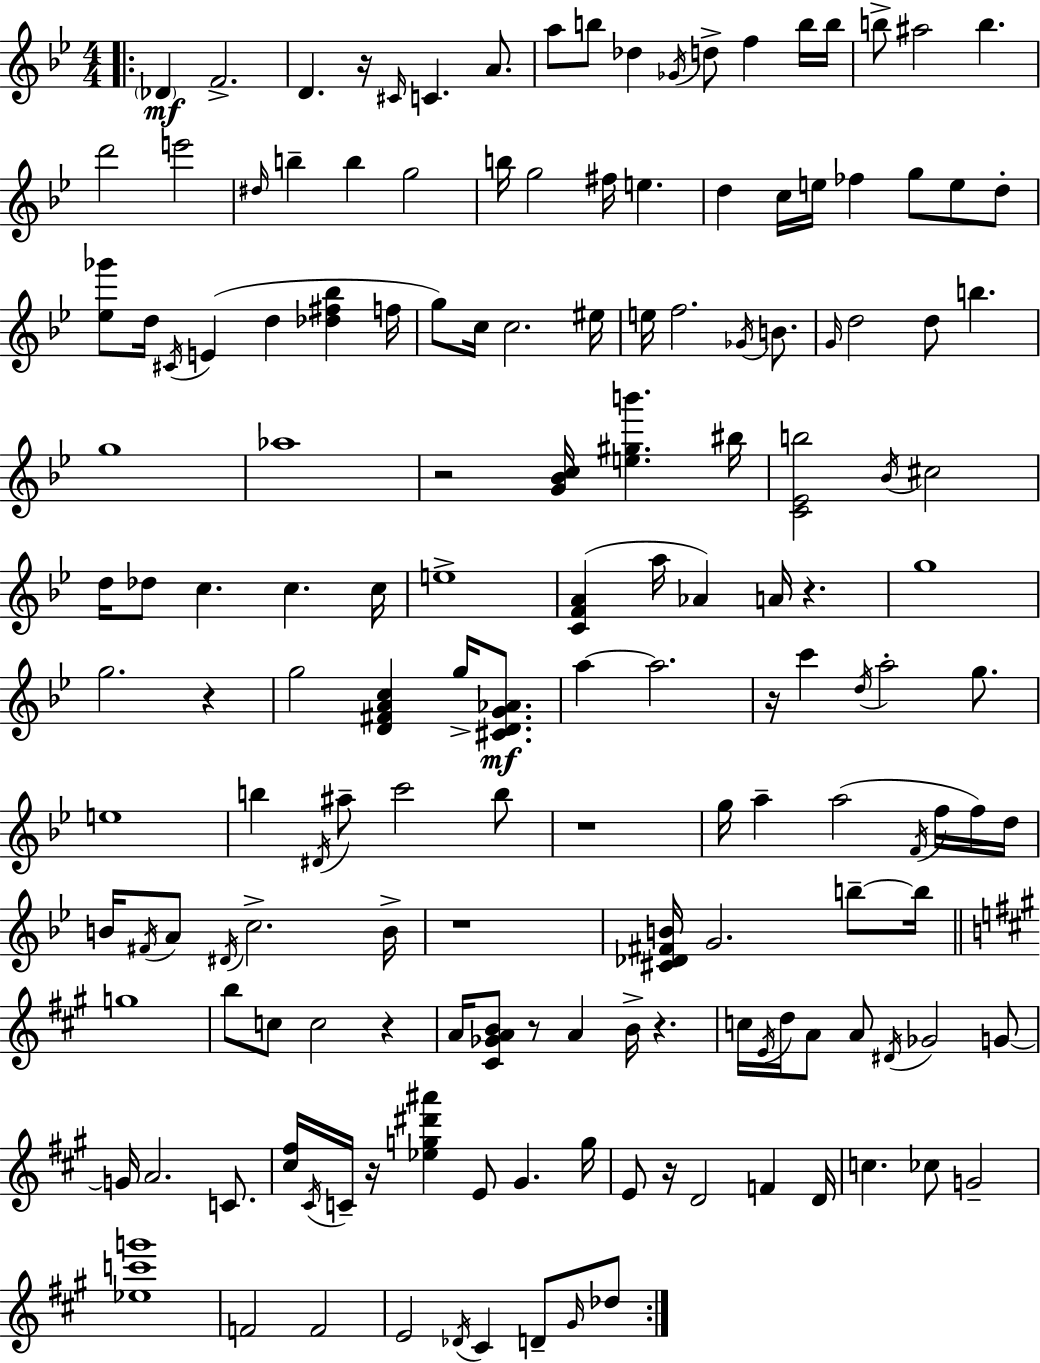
{
  \clef treble
  \numericTimeSignature
  \time 4/4
  \key g \minor
  \repeat volta 2 { \bar ".|:" \parenthesize des'4\mf f'2.-> | d'4. r16 \grace { cis'16 } c'4. a'8. | a''8 b''8 des''4 \acciaccatura { ges'16 } d''8-> f''4 b''16 b''16 | b''8-> ais''2 b''4. | \break d'''2 e'''2 | \grace { dis''16 } b''4-- b''4 g''2 | b''16 g''2 fis''16 e''4. | d''4 c''16 e''16 fes''4 g''8 e''8 d''8-. | \break <ees'' ges'''>8 d''16 \acciaccatura { cis'16 } e'4( d''4 <des'' fis'' bes''>4 f''16 | g''8) c''16 c''2. eis''16 | e''16 f''2. \acciaccatura { ges'16 } b'8. | \grace { g'16 } d''2 d''8 b''4. | \break g''1 | aes''1 | r2 <g' bes' c''>16 <e'' gis'' b'''>4. bis''16 | <c' ees' b''>2 \acciaccatura { bes'16 } cis''2 | \break d''16 des''8 c''4. c''4. c''16 | e''1-> | <c' f' a'>4( a''16 aes'4) a'16 r4. | g''1 | \break g''2. r4 | g''2 <d' fis' a' c''>4 g''16-> <cis' d' g' aes'>8.\mf | a''4~ a''2. | r16 c'''4 \acciaccatura { d''16 } a''2-. g''8. | \break e''1 | b''4 \acciaccatura { dis'16 } ais''8-- c'''2 b''8 | r1 | g''16 a''4-- a''2( \acciaccatura { f'16 } f''16 f''16) d''16 | \break b'16 \acciaccatura { fis'16 } a'8 \acciaccatura { dis'16 } c''2.-> b'16-> | r1 | <cis' des' fis' b'>16 g'2. b''8--~ b''16 | \bar "||" \break \key a \major g''1 | b''8 c''8 c''2 r4 | a'16 <cis' ges' a' b'>8 r8 a'4 b'16-> r4. | c''16 \acciaccatura { e'16 } d''16 a'8 a'8 \acciaccatura { dis'16 } ges'2 g'8~ | \break g'16 a'2. c'8. | <cis'' fis''>16 \acciaccatura { cis'16 } c'16-- r16 <ees'' g'' dis''' ais'''>4 e'8 gis'4. g''16 | e'8 r16 d'2 f'4 d'16 | c''4. ces''8 g'2-- | \break <ees'' c''' g'''>1 | f'2 f'2 | e'2 \acciaccatura { des'16 } cis'4 d'8-- \grace { gis'16 } des''8 | }
}